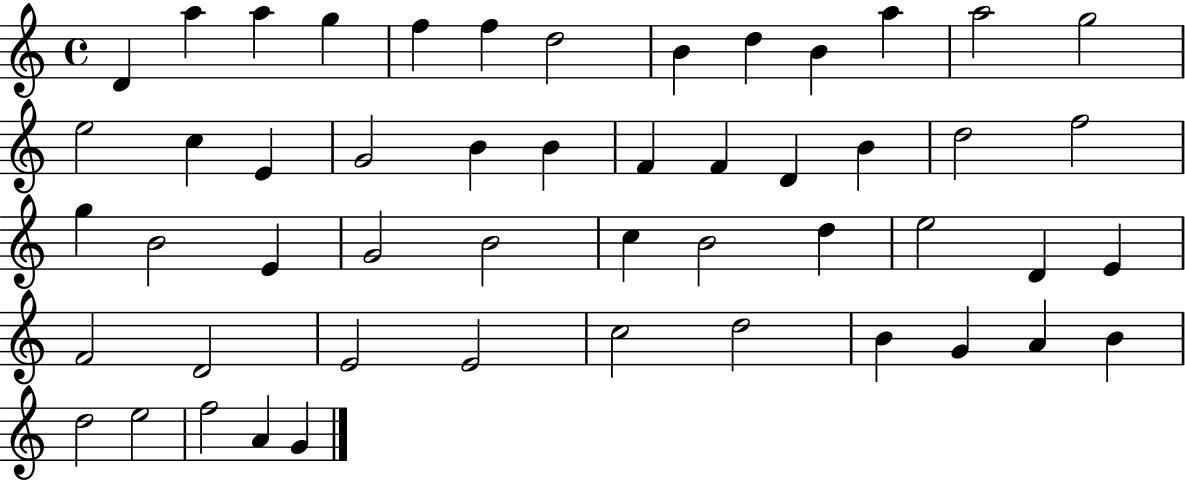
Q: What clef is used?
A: treble